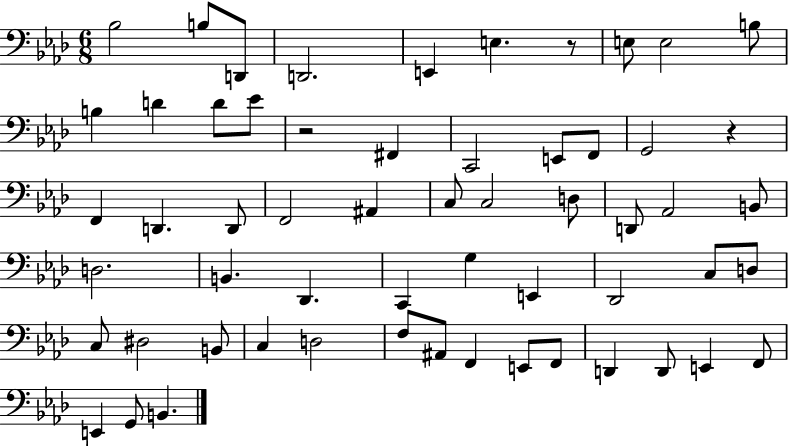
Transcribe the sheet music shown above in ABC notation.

X:1
T:
M:6/8
L:1/8
K:Ab clef=bass
B,4 =B, =D,, | =D,,6 | =E,,2 =E,3 z | =E, =E,4 =B, |
=B,2 =D2 =D E | z4 ^F,,2 | C,,4 =E,, F,, | G,,4 z2 |
F,,2 =D,,3 =D,, | F,,4 ^A,,2 | C, C,4 =D, | =D,, A,,4 =B,, |
=D,6 | =B,,3 D,,3 | C,,2 G,2 =E,,2 | D,,4 C, =D, |
C, ^D,4 =B,, | C,2 =D,4 | F, ^A,, F,,2 =E,, F,, | =D,,2 =D,, =E,,2 F,, |
=E,,2 G,, =B,,3 |]